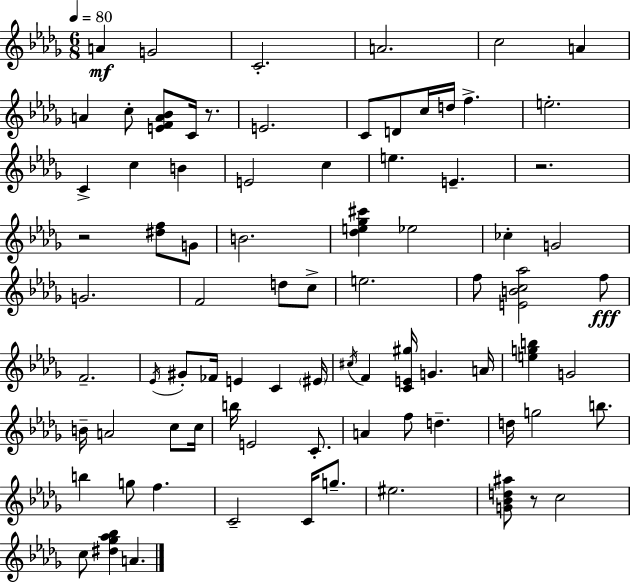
{
  \clef treble
  \numericTimeSignature
  \time 6/8
  \key bes \minor
  \tempo 4 = 80
  a'4\mf g'2 | c'2.-. | a'2. | c''2 a'4 | \break a'4 c''8-. <e' f' a' bes'>8 c'16 r8. | e'2. | c'8 d'8 c''16 d''16 f''4.-> | e''2.-. | \break c'4-> c''4 b'4 | e'2 c''4 | e''4. e'4.-- | r2. | \break r2 <dis'' f''>8 g'8 | b'2. | <des'' e'' ges'' cis'''>4 ees''2 | ces''4-. g'2 | \break g'2. | f'2 d''8 c''8-> | e''2. | f''8 <e' b' c'' aes''>2 f''8\fff | \break f'2.-- | \acciaccatura { ees'16 } gis'8-. fes'16 e'4 c'4 \parenthesize eis'16 | \acciaccatura { cis''16 } f'4 <c' e' gis''>16 g'4. a'16 | <e'' g'' b''>4 g'2 | \break b'16-- a'2 c''8 c''16 | b''16 e'2 c'8.-. | a'4 f''8 d''4.-- | d''16 g''2 b''8. | \break b''4 g''8 f''4. | c'2-- c'16 g''8.-- | eis''2. | <g' bes' d'' ais''>8 r8 c''2 | \break c''8 <dis'' ges'' aes'' bes''>4 a'4. | \bar "|."
}